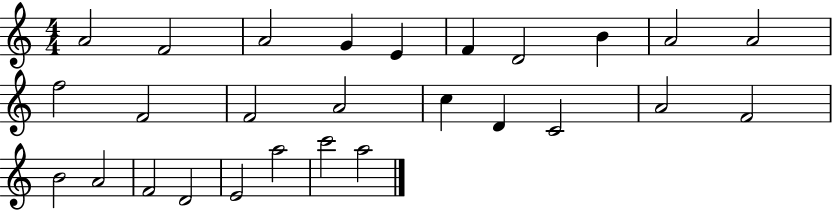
A4/h F4/h A4/h G4/q E4/q F4/q D4/h B4/q A4/h A4/h F5/h F4/h F4/h A4/h C5/q D4/q C4/h A4/h F4/h B4/h A4/h F4/h D4/h E4/h A5/h C6/h A5/h